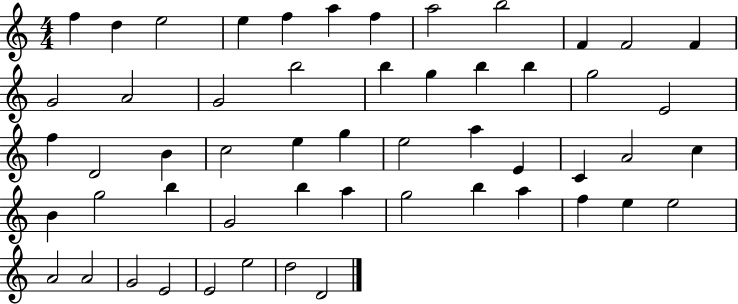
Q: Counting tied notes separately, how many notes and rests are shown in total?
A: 54